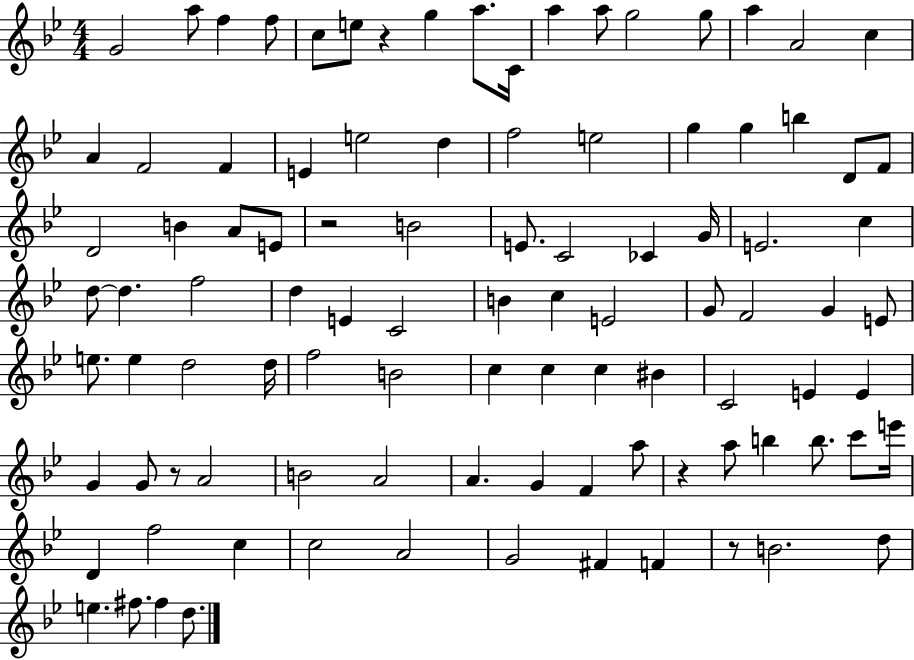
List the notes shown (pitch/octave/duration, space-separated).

G4/h A5/e F5/q F5/e C5/e E5/e R/q G5/q A5/e. C4/s A5/q A5/e G5/h G5/e A5/q A4/h C5/q A4/q F4/h F4/q E4/q E5/h D5/q F5/h E5/h G5/q G5/q B5/q D4/e F4/e D4/h B4/q A4/e E4/e R/h B4/h E4/e. C4/h Cb4/q G4/s E4/h. C5/q D5/e D5/q. F5/h D5/q E4/q C4/h B4/q C5/q E4/h G4/e F4/h G4/q E4/e E5/e. E5/q D5/h D5/s F5/h B4/h C5/q C5/q C5/q B#4/q C4/h E4/q E4/q G4/q G4/e R/e A4/h B4/h A4/h A4/q. G4/q F4/q A5/e R/q A5/e B5/q B5/e. C6/e E6/s D4/q F5/h C5/q C5/h A4/h G4/h F#4/q F4/q R/e B4/h. D5/e E5/q. F#5/e. F#5/q D5/e.